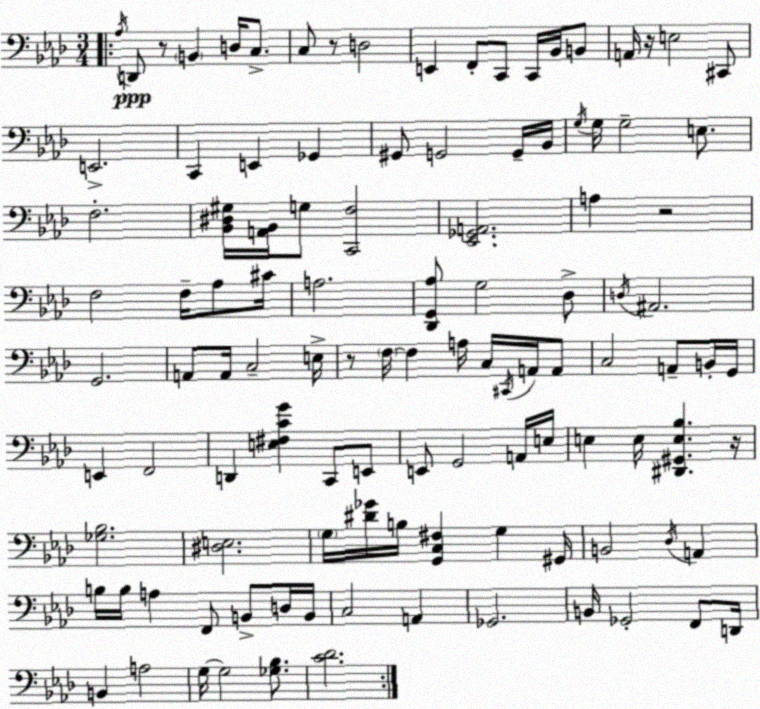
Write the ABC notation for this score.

X:1
T:
M:3/4
L:1/8
K:Ab clef=bass
|: {/A,/2} !ppp!=D,, z =B,,2 =D,/2 !accent!C,3/2 | C, z =D,4 | =E,,2 .F,, C,, C,,/2 B,,/2 =B,, | =A,,/2 z/2 =E,4 ^C,, |
!accent!=E,,6 | C,,2 =E,,2 _G,,2 | ^G,, =G,,4 !tenuto!=G,,/2 B,,/2 | {/G,/2} G,/2 !tenuto!G,4 =E,3/2 |
.F,6 | [B,,^D,^G,]/2 [=A,,B,,]/2 =G, [C,,F,]4 | [E,,_G,,=A,,]6 | =A,2 z4 |
F,4 !tenuto!F,/2 A, ^C/2 | =A,6 | [D,,G,,A,] G,4 !accent!D, | {/=D,/2} ^A,,6 |
G,,6 | =A,, =A,,/2 !tenuto!C,4 !accent!=E,/2 | z F,/2- F,2 =A,/2 C,/2 {/^C,,/2} =A,,/2 =A,, | C,4 !tenuto!=A,, .=B,,/2 G,,/2 |
=E,,2 F,,4 | =D,,2 [=E,^F,CG]2 C,, =E,, | =E,, G,,4 =A,,/2 =E,/2 | =E,2 =E,/2 [^D,,^G,,=E,B,]3 z/2 |
[_G,B,]6 | [^D,=E,]6 | G,/2 [^D_G]/2 =B,/2 [=G,,C,^F,]2 =G,2 ^G,,/2 | =B,,4 {/D,/2} =A,,2 |
=B,/2 =B,/2 =A,2 F,, !accent!=B,, =D,/2 =B,,/2 | C,4 =A,,2 | _G,,6 | =B,,/2 ._G,,4 F,, =D,,/2 |
=B,,2 =A,4 | G,/2- G,4 [_G,B,]3/2 | [CD]6 :|